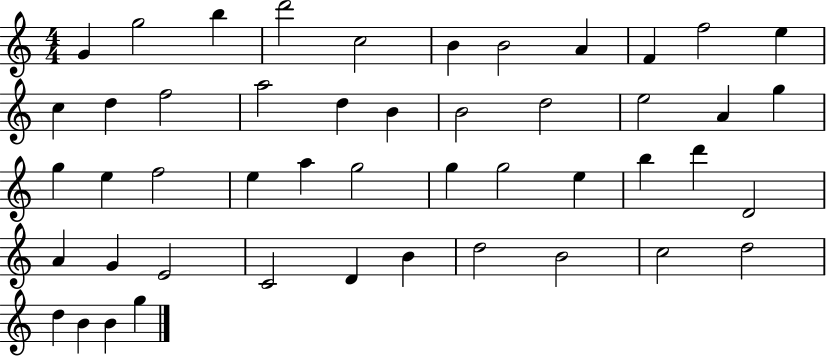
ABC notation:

X:1
T:
M:4/4
L:1/8
K:C
G2 g4 b2 | d'4 c4 | B2 B4 A2 | F2 f4 e2 |
c2 d2 f4 | a4 d2 B2 | B4 d4 | e4 A2 g2 |
g2 e2 f4 | e2 a2 g4 | g2 g4 e2 | b2 d'2 D4 |
A2 G2 E4 | C4 D2 B2 | d4 B4 | c4 d4 |
d2 B2 B2 g2 |]